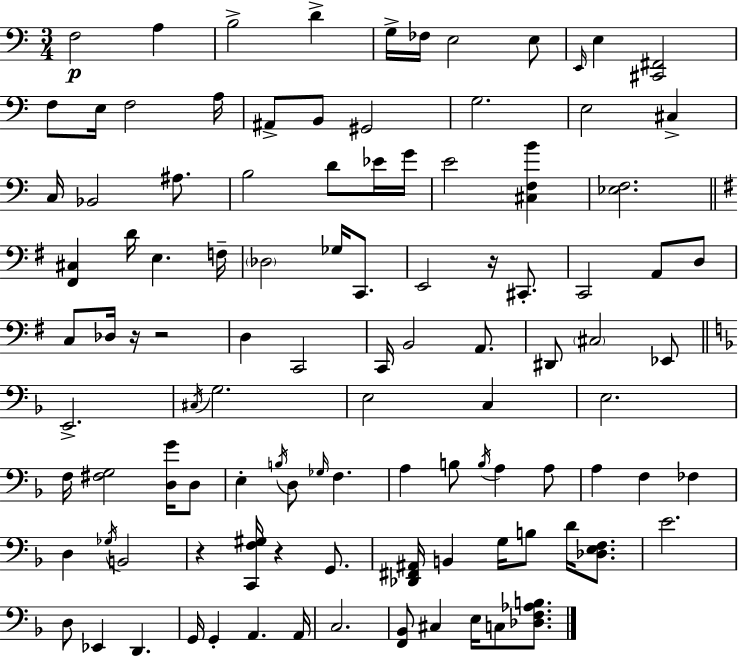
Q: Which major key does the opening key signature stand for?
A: C major